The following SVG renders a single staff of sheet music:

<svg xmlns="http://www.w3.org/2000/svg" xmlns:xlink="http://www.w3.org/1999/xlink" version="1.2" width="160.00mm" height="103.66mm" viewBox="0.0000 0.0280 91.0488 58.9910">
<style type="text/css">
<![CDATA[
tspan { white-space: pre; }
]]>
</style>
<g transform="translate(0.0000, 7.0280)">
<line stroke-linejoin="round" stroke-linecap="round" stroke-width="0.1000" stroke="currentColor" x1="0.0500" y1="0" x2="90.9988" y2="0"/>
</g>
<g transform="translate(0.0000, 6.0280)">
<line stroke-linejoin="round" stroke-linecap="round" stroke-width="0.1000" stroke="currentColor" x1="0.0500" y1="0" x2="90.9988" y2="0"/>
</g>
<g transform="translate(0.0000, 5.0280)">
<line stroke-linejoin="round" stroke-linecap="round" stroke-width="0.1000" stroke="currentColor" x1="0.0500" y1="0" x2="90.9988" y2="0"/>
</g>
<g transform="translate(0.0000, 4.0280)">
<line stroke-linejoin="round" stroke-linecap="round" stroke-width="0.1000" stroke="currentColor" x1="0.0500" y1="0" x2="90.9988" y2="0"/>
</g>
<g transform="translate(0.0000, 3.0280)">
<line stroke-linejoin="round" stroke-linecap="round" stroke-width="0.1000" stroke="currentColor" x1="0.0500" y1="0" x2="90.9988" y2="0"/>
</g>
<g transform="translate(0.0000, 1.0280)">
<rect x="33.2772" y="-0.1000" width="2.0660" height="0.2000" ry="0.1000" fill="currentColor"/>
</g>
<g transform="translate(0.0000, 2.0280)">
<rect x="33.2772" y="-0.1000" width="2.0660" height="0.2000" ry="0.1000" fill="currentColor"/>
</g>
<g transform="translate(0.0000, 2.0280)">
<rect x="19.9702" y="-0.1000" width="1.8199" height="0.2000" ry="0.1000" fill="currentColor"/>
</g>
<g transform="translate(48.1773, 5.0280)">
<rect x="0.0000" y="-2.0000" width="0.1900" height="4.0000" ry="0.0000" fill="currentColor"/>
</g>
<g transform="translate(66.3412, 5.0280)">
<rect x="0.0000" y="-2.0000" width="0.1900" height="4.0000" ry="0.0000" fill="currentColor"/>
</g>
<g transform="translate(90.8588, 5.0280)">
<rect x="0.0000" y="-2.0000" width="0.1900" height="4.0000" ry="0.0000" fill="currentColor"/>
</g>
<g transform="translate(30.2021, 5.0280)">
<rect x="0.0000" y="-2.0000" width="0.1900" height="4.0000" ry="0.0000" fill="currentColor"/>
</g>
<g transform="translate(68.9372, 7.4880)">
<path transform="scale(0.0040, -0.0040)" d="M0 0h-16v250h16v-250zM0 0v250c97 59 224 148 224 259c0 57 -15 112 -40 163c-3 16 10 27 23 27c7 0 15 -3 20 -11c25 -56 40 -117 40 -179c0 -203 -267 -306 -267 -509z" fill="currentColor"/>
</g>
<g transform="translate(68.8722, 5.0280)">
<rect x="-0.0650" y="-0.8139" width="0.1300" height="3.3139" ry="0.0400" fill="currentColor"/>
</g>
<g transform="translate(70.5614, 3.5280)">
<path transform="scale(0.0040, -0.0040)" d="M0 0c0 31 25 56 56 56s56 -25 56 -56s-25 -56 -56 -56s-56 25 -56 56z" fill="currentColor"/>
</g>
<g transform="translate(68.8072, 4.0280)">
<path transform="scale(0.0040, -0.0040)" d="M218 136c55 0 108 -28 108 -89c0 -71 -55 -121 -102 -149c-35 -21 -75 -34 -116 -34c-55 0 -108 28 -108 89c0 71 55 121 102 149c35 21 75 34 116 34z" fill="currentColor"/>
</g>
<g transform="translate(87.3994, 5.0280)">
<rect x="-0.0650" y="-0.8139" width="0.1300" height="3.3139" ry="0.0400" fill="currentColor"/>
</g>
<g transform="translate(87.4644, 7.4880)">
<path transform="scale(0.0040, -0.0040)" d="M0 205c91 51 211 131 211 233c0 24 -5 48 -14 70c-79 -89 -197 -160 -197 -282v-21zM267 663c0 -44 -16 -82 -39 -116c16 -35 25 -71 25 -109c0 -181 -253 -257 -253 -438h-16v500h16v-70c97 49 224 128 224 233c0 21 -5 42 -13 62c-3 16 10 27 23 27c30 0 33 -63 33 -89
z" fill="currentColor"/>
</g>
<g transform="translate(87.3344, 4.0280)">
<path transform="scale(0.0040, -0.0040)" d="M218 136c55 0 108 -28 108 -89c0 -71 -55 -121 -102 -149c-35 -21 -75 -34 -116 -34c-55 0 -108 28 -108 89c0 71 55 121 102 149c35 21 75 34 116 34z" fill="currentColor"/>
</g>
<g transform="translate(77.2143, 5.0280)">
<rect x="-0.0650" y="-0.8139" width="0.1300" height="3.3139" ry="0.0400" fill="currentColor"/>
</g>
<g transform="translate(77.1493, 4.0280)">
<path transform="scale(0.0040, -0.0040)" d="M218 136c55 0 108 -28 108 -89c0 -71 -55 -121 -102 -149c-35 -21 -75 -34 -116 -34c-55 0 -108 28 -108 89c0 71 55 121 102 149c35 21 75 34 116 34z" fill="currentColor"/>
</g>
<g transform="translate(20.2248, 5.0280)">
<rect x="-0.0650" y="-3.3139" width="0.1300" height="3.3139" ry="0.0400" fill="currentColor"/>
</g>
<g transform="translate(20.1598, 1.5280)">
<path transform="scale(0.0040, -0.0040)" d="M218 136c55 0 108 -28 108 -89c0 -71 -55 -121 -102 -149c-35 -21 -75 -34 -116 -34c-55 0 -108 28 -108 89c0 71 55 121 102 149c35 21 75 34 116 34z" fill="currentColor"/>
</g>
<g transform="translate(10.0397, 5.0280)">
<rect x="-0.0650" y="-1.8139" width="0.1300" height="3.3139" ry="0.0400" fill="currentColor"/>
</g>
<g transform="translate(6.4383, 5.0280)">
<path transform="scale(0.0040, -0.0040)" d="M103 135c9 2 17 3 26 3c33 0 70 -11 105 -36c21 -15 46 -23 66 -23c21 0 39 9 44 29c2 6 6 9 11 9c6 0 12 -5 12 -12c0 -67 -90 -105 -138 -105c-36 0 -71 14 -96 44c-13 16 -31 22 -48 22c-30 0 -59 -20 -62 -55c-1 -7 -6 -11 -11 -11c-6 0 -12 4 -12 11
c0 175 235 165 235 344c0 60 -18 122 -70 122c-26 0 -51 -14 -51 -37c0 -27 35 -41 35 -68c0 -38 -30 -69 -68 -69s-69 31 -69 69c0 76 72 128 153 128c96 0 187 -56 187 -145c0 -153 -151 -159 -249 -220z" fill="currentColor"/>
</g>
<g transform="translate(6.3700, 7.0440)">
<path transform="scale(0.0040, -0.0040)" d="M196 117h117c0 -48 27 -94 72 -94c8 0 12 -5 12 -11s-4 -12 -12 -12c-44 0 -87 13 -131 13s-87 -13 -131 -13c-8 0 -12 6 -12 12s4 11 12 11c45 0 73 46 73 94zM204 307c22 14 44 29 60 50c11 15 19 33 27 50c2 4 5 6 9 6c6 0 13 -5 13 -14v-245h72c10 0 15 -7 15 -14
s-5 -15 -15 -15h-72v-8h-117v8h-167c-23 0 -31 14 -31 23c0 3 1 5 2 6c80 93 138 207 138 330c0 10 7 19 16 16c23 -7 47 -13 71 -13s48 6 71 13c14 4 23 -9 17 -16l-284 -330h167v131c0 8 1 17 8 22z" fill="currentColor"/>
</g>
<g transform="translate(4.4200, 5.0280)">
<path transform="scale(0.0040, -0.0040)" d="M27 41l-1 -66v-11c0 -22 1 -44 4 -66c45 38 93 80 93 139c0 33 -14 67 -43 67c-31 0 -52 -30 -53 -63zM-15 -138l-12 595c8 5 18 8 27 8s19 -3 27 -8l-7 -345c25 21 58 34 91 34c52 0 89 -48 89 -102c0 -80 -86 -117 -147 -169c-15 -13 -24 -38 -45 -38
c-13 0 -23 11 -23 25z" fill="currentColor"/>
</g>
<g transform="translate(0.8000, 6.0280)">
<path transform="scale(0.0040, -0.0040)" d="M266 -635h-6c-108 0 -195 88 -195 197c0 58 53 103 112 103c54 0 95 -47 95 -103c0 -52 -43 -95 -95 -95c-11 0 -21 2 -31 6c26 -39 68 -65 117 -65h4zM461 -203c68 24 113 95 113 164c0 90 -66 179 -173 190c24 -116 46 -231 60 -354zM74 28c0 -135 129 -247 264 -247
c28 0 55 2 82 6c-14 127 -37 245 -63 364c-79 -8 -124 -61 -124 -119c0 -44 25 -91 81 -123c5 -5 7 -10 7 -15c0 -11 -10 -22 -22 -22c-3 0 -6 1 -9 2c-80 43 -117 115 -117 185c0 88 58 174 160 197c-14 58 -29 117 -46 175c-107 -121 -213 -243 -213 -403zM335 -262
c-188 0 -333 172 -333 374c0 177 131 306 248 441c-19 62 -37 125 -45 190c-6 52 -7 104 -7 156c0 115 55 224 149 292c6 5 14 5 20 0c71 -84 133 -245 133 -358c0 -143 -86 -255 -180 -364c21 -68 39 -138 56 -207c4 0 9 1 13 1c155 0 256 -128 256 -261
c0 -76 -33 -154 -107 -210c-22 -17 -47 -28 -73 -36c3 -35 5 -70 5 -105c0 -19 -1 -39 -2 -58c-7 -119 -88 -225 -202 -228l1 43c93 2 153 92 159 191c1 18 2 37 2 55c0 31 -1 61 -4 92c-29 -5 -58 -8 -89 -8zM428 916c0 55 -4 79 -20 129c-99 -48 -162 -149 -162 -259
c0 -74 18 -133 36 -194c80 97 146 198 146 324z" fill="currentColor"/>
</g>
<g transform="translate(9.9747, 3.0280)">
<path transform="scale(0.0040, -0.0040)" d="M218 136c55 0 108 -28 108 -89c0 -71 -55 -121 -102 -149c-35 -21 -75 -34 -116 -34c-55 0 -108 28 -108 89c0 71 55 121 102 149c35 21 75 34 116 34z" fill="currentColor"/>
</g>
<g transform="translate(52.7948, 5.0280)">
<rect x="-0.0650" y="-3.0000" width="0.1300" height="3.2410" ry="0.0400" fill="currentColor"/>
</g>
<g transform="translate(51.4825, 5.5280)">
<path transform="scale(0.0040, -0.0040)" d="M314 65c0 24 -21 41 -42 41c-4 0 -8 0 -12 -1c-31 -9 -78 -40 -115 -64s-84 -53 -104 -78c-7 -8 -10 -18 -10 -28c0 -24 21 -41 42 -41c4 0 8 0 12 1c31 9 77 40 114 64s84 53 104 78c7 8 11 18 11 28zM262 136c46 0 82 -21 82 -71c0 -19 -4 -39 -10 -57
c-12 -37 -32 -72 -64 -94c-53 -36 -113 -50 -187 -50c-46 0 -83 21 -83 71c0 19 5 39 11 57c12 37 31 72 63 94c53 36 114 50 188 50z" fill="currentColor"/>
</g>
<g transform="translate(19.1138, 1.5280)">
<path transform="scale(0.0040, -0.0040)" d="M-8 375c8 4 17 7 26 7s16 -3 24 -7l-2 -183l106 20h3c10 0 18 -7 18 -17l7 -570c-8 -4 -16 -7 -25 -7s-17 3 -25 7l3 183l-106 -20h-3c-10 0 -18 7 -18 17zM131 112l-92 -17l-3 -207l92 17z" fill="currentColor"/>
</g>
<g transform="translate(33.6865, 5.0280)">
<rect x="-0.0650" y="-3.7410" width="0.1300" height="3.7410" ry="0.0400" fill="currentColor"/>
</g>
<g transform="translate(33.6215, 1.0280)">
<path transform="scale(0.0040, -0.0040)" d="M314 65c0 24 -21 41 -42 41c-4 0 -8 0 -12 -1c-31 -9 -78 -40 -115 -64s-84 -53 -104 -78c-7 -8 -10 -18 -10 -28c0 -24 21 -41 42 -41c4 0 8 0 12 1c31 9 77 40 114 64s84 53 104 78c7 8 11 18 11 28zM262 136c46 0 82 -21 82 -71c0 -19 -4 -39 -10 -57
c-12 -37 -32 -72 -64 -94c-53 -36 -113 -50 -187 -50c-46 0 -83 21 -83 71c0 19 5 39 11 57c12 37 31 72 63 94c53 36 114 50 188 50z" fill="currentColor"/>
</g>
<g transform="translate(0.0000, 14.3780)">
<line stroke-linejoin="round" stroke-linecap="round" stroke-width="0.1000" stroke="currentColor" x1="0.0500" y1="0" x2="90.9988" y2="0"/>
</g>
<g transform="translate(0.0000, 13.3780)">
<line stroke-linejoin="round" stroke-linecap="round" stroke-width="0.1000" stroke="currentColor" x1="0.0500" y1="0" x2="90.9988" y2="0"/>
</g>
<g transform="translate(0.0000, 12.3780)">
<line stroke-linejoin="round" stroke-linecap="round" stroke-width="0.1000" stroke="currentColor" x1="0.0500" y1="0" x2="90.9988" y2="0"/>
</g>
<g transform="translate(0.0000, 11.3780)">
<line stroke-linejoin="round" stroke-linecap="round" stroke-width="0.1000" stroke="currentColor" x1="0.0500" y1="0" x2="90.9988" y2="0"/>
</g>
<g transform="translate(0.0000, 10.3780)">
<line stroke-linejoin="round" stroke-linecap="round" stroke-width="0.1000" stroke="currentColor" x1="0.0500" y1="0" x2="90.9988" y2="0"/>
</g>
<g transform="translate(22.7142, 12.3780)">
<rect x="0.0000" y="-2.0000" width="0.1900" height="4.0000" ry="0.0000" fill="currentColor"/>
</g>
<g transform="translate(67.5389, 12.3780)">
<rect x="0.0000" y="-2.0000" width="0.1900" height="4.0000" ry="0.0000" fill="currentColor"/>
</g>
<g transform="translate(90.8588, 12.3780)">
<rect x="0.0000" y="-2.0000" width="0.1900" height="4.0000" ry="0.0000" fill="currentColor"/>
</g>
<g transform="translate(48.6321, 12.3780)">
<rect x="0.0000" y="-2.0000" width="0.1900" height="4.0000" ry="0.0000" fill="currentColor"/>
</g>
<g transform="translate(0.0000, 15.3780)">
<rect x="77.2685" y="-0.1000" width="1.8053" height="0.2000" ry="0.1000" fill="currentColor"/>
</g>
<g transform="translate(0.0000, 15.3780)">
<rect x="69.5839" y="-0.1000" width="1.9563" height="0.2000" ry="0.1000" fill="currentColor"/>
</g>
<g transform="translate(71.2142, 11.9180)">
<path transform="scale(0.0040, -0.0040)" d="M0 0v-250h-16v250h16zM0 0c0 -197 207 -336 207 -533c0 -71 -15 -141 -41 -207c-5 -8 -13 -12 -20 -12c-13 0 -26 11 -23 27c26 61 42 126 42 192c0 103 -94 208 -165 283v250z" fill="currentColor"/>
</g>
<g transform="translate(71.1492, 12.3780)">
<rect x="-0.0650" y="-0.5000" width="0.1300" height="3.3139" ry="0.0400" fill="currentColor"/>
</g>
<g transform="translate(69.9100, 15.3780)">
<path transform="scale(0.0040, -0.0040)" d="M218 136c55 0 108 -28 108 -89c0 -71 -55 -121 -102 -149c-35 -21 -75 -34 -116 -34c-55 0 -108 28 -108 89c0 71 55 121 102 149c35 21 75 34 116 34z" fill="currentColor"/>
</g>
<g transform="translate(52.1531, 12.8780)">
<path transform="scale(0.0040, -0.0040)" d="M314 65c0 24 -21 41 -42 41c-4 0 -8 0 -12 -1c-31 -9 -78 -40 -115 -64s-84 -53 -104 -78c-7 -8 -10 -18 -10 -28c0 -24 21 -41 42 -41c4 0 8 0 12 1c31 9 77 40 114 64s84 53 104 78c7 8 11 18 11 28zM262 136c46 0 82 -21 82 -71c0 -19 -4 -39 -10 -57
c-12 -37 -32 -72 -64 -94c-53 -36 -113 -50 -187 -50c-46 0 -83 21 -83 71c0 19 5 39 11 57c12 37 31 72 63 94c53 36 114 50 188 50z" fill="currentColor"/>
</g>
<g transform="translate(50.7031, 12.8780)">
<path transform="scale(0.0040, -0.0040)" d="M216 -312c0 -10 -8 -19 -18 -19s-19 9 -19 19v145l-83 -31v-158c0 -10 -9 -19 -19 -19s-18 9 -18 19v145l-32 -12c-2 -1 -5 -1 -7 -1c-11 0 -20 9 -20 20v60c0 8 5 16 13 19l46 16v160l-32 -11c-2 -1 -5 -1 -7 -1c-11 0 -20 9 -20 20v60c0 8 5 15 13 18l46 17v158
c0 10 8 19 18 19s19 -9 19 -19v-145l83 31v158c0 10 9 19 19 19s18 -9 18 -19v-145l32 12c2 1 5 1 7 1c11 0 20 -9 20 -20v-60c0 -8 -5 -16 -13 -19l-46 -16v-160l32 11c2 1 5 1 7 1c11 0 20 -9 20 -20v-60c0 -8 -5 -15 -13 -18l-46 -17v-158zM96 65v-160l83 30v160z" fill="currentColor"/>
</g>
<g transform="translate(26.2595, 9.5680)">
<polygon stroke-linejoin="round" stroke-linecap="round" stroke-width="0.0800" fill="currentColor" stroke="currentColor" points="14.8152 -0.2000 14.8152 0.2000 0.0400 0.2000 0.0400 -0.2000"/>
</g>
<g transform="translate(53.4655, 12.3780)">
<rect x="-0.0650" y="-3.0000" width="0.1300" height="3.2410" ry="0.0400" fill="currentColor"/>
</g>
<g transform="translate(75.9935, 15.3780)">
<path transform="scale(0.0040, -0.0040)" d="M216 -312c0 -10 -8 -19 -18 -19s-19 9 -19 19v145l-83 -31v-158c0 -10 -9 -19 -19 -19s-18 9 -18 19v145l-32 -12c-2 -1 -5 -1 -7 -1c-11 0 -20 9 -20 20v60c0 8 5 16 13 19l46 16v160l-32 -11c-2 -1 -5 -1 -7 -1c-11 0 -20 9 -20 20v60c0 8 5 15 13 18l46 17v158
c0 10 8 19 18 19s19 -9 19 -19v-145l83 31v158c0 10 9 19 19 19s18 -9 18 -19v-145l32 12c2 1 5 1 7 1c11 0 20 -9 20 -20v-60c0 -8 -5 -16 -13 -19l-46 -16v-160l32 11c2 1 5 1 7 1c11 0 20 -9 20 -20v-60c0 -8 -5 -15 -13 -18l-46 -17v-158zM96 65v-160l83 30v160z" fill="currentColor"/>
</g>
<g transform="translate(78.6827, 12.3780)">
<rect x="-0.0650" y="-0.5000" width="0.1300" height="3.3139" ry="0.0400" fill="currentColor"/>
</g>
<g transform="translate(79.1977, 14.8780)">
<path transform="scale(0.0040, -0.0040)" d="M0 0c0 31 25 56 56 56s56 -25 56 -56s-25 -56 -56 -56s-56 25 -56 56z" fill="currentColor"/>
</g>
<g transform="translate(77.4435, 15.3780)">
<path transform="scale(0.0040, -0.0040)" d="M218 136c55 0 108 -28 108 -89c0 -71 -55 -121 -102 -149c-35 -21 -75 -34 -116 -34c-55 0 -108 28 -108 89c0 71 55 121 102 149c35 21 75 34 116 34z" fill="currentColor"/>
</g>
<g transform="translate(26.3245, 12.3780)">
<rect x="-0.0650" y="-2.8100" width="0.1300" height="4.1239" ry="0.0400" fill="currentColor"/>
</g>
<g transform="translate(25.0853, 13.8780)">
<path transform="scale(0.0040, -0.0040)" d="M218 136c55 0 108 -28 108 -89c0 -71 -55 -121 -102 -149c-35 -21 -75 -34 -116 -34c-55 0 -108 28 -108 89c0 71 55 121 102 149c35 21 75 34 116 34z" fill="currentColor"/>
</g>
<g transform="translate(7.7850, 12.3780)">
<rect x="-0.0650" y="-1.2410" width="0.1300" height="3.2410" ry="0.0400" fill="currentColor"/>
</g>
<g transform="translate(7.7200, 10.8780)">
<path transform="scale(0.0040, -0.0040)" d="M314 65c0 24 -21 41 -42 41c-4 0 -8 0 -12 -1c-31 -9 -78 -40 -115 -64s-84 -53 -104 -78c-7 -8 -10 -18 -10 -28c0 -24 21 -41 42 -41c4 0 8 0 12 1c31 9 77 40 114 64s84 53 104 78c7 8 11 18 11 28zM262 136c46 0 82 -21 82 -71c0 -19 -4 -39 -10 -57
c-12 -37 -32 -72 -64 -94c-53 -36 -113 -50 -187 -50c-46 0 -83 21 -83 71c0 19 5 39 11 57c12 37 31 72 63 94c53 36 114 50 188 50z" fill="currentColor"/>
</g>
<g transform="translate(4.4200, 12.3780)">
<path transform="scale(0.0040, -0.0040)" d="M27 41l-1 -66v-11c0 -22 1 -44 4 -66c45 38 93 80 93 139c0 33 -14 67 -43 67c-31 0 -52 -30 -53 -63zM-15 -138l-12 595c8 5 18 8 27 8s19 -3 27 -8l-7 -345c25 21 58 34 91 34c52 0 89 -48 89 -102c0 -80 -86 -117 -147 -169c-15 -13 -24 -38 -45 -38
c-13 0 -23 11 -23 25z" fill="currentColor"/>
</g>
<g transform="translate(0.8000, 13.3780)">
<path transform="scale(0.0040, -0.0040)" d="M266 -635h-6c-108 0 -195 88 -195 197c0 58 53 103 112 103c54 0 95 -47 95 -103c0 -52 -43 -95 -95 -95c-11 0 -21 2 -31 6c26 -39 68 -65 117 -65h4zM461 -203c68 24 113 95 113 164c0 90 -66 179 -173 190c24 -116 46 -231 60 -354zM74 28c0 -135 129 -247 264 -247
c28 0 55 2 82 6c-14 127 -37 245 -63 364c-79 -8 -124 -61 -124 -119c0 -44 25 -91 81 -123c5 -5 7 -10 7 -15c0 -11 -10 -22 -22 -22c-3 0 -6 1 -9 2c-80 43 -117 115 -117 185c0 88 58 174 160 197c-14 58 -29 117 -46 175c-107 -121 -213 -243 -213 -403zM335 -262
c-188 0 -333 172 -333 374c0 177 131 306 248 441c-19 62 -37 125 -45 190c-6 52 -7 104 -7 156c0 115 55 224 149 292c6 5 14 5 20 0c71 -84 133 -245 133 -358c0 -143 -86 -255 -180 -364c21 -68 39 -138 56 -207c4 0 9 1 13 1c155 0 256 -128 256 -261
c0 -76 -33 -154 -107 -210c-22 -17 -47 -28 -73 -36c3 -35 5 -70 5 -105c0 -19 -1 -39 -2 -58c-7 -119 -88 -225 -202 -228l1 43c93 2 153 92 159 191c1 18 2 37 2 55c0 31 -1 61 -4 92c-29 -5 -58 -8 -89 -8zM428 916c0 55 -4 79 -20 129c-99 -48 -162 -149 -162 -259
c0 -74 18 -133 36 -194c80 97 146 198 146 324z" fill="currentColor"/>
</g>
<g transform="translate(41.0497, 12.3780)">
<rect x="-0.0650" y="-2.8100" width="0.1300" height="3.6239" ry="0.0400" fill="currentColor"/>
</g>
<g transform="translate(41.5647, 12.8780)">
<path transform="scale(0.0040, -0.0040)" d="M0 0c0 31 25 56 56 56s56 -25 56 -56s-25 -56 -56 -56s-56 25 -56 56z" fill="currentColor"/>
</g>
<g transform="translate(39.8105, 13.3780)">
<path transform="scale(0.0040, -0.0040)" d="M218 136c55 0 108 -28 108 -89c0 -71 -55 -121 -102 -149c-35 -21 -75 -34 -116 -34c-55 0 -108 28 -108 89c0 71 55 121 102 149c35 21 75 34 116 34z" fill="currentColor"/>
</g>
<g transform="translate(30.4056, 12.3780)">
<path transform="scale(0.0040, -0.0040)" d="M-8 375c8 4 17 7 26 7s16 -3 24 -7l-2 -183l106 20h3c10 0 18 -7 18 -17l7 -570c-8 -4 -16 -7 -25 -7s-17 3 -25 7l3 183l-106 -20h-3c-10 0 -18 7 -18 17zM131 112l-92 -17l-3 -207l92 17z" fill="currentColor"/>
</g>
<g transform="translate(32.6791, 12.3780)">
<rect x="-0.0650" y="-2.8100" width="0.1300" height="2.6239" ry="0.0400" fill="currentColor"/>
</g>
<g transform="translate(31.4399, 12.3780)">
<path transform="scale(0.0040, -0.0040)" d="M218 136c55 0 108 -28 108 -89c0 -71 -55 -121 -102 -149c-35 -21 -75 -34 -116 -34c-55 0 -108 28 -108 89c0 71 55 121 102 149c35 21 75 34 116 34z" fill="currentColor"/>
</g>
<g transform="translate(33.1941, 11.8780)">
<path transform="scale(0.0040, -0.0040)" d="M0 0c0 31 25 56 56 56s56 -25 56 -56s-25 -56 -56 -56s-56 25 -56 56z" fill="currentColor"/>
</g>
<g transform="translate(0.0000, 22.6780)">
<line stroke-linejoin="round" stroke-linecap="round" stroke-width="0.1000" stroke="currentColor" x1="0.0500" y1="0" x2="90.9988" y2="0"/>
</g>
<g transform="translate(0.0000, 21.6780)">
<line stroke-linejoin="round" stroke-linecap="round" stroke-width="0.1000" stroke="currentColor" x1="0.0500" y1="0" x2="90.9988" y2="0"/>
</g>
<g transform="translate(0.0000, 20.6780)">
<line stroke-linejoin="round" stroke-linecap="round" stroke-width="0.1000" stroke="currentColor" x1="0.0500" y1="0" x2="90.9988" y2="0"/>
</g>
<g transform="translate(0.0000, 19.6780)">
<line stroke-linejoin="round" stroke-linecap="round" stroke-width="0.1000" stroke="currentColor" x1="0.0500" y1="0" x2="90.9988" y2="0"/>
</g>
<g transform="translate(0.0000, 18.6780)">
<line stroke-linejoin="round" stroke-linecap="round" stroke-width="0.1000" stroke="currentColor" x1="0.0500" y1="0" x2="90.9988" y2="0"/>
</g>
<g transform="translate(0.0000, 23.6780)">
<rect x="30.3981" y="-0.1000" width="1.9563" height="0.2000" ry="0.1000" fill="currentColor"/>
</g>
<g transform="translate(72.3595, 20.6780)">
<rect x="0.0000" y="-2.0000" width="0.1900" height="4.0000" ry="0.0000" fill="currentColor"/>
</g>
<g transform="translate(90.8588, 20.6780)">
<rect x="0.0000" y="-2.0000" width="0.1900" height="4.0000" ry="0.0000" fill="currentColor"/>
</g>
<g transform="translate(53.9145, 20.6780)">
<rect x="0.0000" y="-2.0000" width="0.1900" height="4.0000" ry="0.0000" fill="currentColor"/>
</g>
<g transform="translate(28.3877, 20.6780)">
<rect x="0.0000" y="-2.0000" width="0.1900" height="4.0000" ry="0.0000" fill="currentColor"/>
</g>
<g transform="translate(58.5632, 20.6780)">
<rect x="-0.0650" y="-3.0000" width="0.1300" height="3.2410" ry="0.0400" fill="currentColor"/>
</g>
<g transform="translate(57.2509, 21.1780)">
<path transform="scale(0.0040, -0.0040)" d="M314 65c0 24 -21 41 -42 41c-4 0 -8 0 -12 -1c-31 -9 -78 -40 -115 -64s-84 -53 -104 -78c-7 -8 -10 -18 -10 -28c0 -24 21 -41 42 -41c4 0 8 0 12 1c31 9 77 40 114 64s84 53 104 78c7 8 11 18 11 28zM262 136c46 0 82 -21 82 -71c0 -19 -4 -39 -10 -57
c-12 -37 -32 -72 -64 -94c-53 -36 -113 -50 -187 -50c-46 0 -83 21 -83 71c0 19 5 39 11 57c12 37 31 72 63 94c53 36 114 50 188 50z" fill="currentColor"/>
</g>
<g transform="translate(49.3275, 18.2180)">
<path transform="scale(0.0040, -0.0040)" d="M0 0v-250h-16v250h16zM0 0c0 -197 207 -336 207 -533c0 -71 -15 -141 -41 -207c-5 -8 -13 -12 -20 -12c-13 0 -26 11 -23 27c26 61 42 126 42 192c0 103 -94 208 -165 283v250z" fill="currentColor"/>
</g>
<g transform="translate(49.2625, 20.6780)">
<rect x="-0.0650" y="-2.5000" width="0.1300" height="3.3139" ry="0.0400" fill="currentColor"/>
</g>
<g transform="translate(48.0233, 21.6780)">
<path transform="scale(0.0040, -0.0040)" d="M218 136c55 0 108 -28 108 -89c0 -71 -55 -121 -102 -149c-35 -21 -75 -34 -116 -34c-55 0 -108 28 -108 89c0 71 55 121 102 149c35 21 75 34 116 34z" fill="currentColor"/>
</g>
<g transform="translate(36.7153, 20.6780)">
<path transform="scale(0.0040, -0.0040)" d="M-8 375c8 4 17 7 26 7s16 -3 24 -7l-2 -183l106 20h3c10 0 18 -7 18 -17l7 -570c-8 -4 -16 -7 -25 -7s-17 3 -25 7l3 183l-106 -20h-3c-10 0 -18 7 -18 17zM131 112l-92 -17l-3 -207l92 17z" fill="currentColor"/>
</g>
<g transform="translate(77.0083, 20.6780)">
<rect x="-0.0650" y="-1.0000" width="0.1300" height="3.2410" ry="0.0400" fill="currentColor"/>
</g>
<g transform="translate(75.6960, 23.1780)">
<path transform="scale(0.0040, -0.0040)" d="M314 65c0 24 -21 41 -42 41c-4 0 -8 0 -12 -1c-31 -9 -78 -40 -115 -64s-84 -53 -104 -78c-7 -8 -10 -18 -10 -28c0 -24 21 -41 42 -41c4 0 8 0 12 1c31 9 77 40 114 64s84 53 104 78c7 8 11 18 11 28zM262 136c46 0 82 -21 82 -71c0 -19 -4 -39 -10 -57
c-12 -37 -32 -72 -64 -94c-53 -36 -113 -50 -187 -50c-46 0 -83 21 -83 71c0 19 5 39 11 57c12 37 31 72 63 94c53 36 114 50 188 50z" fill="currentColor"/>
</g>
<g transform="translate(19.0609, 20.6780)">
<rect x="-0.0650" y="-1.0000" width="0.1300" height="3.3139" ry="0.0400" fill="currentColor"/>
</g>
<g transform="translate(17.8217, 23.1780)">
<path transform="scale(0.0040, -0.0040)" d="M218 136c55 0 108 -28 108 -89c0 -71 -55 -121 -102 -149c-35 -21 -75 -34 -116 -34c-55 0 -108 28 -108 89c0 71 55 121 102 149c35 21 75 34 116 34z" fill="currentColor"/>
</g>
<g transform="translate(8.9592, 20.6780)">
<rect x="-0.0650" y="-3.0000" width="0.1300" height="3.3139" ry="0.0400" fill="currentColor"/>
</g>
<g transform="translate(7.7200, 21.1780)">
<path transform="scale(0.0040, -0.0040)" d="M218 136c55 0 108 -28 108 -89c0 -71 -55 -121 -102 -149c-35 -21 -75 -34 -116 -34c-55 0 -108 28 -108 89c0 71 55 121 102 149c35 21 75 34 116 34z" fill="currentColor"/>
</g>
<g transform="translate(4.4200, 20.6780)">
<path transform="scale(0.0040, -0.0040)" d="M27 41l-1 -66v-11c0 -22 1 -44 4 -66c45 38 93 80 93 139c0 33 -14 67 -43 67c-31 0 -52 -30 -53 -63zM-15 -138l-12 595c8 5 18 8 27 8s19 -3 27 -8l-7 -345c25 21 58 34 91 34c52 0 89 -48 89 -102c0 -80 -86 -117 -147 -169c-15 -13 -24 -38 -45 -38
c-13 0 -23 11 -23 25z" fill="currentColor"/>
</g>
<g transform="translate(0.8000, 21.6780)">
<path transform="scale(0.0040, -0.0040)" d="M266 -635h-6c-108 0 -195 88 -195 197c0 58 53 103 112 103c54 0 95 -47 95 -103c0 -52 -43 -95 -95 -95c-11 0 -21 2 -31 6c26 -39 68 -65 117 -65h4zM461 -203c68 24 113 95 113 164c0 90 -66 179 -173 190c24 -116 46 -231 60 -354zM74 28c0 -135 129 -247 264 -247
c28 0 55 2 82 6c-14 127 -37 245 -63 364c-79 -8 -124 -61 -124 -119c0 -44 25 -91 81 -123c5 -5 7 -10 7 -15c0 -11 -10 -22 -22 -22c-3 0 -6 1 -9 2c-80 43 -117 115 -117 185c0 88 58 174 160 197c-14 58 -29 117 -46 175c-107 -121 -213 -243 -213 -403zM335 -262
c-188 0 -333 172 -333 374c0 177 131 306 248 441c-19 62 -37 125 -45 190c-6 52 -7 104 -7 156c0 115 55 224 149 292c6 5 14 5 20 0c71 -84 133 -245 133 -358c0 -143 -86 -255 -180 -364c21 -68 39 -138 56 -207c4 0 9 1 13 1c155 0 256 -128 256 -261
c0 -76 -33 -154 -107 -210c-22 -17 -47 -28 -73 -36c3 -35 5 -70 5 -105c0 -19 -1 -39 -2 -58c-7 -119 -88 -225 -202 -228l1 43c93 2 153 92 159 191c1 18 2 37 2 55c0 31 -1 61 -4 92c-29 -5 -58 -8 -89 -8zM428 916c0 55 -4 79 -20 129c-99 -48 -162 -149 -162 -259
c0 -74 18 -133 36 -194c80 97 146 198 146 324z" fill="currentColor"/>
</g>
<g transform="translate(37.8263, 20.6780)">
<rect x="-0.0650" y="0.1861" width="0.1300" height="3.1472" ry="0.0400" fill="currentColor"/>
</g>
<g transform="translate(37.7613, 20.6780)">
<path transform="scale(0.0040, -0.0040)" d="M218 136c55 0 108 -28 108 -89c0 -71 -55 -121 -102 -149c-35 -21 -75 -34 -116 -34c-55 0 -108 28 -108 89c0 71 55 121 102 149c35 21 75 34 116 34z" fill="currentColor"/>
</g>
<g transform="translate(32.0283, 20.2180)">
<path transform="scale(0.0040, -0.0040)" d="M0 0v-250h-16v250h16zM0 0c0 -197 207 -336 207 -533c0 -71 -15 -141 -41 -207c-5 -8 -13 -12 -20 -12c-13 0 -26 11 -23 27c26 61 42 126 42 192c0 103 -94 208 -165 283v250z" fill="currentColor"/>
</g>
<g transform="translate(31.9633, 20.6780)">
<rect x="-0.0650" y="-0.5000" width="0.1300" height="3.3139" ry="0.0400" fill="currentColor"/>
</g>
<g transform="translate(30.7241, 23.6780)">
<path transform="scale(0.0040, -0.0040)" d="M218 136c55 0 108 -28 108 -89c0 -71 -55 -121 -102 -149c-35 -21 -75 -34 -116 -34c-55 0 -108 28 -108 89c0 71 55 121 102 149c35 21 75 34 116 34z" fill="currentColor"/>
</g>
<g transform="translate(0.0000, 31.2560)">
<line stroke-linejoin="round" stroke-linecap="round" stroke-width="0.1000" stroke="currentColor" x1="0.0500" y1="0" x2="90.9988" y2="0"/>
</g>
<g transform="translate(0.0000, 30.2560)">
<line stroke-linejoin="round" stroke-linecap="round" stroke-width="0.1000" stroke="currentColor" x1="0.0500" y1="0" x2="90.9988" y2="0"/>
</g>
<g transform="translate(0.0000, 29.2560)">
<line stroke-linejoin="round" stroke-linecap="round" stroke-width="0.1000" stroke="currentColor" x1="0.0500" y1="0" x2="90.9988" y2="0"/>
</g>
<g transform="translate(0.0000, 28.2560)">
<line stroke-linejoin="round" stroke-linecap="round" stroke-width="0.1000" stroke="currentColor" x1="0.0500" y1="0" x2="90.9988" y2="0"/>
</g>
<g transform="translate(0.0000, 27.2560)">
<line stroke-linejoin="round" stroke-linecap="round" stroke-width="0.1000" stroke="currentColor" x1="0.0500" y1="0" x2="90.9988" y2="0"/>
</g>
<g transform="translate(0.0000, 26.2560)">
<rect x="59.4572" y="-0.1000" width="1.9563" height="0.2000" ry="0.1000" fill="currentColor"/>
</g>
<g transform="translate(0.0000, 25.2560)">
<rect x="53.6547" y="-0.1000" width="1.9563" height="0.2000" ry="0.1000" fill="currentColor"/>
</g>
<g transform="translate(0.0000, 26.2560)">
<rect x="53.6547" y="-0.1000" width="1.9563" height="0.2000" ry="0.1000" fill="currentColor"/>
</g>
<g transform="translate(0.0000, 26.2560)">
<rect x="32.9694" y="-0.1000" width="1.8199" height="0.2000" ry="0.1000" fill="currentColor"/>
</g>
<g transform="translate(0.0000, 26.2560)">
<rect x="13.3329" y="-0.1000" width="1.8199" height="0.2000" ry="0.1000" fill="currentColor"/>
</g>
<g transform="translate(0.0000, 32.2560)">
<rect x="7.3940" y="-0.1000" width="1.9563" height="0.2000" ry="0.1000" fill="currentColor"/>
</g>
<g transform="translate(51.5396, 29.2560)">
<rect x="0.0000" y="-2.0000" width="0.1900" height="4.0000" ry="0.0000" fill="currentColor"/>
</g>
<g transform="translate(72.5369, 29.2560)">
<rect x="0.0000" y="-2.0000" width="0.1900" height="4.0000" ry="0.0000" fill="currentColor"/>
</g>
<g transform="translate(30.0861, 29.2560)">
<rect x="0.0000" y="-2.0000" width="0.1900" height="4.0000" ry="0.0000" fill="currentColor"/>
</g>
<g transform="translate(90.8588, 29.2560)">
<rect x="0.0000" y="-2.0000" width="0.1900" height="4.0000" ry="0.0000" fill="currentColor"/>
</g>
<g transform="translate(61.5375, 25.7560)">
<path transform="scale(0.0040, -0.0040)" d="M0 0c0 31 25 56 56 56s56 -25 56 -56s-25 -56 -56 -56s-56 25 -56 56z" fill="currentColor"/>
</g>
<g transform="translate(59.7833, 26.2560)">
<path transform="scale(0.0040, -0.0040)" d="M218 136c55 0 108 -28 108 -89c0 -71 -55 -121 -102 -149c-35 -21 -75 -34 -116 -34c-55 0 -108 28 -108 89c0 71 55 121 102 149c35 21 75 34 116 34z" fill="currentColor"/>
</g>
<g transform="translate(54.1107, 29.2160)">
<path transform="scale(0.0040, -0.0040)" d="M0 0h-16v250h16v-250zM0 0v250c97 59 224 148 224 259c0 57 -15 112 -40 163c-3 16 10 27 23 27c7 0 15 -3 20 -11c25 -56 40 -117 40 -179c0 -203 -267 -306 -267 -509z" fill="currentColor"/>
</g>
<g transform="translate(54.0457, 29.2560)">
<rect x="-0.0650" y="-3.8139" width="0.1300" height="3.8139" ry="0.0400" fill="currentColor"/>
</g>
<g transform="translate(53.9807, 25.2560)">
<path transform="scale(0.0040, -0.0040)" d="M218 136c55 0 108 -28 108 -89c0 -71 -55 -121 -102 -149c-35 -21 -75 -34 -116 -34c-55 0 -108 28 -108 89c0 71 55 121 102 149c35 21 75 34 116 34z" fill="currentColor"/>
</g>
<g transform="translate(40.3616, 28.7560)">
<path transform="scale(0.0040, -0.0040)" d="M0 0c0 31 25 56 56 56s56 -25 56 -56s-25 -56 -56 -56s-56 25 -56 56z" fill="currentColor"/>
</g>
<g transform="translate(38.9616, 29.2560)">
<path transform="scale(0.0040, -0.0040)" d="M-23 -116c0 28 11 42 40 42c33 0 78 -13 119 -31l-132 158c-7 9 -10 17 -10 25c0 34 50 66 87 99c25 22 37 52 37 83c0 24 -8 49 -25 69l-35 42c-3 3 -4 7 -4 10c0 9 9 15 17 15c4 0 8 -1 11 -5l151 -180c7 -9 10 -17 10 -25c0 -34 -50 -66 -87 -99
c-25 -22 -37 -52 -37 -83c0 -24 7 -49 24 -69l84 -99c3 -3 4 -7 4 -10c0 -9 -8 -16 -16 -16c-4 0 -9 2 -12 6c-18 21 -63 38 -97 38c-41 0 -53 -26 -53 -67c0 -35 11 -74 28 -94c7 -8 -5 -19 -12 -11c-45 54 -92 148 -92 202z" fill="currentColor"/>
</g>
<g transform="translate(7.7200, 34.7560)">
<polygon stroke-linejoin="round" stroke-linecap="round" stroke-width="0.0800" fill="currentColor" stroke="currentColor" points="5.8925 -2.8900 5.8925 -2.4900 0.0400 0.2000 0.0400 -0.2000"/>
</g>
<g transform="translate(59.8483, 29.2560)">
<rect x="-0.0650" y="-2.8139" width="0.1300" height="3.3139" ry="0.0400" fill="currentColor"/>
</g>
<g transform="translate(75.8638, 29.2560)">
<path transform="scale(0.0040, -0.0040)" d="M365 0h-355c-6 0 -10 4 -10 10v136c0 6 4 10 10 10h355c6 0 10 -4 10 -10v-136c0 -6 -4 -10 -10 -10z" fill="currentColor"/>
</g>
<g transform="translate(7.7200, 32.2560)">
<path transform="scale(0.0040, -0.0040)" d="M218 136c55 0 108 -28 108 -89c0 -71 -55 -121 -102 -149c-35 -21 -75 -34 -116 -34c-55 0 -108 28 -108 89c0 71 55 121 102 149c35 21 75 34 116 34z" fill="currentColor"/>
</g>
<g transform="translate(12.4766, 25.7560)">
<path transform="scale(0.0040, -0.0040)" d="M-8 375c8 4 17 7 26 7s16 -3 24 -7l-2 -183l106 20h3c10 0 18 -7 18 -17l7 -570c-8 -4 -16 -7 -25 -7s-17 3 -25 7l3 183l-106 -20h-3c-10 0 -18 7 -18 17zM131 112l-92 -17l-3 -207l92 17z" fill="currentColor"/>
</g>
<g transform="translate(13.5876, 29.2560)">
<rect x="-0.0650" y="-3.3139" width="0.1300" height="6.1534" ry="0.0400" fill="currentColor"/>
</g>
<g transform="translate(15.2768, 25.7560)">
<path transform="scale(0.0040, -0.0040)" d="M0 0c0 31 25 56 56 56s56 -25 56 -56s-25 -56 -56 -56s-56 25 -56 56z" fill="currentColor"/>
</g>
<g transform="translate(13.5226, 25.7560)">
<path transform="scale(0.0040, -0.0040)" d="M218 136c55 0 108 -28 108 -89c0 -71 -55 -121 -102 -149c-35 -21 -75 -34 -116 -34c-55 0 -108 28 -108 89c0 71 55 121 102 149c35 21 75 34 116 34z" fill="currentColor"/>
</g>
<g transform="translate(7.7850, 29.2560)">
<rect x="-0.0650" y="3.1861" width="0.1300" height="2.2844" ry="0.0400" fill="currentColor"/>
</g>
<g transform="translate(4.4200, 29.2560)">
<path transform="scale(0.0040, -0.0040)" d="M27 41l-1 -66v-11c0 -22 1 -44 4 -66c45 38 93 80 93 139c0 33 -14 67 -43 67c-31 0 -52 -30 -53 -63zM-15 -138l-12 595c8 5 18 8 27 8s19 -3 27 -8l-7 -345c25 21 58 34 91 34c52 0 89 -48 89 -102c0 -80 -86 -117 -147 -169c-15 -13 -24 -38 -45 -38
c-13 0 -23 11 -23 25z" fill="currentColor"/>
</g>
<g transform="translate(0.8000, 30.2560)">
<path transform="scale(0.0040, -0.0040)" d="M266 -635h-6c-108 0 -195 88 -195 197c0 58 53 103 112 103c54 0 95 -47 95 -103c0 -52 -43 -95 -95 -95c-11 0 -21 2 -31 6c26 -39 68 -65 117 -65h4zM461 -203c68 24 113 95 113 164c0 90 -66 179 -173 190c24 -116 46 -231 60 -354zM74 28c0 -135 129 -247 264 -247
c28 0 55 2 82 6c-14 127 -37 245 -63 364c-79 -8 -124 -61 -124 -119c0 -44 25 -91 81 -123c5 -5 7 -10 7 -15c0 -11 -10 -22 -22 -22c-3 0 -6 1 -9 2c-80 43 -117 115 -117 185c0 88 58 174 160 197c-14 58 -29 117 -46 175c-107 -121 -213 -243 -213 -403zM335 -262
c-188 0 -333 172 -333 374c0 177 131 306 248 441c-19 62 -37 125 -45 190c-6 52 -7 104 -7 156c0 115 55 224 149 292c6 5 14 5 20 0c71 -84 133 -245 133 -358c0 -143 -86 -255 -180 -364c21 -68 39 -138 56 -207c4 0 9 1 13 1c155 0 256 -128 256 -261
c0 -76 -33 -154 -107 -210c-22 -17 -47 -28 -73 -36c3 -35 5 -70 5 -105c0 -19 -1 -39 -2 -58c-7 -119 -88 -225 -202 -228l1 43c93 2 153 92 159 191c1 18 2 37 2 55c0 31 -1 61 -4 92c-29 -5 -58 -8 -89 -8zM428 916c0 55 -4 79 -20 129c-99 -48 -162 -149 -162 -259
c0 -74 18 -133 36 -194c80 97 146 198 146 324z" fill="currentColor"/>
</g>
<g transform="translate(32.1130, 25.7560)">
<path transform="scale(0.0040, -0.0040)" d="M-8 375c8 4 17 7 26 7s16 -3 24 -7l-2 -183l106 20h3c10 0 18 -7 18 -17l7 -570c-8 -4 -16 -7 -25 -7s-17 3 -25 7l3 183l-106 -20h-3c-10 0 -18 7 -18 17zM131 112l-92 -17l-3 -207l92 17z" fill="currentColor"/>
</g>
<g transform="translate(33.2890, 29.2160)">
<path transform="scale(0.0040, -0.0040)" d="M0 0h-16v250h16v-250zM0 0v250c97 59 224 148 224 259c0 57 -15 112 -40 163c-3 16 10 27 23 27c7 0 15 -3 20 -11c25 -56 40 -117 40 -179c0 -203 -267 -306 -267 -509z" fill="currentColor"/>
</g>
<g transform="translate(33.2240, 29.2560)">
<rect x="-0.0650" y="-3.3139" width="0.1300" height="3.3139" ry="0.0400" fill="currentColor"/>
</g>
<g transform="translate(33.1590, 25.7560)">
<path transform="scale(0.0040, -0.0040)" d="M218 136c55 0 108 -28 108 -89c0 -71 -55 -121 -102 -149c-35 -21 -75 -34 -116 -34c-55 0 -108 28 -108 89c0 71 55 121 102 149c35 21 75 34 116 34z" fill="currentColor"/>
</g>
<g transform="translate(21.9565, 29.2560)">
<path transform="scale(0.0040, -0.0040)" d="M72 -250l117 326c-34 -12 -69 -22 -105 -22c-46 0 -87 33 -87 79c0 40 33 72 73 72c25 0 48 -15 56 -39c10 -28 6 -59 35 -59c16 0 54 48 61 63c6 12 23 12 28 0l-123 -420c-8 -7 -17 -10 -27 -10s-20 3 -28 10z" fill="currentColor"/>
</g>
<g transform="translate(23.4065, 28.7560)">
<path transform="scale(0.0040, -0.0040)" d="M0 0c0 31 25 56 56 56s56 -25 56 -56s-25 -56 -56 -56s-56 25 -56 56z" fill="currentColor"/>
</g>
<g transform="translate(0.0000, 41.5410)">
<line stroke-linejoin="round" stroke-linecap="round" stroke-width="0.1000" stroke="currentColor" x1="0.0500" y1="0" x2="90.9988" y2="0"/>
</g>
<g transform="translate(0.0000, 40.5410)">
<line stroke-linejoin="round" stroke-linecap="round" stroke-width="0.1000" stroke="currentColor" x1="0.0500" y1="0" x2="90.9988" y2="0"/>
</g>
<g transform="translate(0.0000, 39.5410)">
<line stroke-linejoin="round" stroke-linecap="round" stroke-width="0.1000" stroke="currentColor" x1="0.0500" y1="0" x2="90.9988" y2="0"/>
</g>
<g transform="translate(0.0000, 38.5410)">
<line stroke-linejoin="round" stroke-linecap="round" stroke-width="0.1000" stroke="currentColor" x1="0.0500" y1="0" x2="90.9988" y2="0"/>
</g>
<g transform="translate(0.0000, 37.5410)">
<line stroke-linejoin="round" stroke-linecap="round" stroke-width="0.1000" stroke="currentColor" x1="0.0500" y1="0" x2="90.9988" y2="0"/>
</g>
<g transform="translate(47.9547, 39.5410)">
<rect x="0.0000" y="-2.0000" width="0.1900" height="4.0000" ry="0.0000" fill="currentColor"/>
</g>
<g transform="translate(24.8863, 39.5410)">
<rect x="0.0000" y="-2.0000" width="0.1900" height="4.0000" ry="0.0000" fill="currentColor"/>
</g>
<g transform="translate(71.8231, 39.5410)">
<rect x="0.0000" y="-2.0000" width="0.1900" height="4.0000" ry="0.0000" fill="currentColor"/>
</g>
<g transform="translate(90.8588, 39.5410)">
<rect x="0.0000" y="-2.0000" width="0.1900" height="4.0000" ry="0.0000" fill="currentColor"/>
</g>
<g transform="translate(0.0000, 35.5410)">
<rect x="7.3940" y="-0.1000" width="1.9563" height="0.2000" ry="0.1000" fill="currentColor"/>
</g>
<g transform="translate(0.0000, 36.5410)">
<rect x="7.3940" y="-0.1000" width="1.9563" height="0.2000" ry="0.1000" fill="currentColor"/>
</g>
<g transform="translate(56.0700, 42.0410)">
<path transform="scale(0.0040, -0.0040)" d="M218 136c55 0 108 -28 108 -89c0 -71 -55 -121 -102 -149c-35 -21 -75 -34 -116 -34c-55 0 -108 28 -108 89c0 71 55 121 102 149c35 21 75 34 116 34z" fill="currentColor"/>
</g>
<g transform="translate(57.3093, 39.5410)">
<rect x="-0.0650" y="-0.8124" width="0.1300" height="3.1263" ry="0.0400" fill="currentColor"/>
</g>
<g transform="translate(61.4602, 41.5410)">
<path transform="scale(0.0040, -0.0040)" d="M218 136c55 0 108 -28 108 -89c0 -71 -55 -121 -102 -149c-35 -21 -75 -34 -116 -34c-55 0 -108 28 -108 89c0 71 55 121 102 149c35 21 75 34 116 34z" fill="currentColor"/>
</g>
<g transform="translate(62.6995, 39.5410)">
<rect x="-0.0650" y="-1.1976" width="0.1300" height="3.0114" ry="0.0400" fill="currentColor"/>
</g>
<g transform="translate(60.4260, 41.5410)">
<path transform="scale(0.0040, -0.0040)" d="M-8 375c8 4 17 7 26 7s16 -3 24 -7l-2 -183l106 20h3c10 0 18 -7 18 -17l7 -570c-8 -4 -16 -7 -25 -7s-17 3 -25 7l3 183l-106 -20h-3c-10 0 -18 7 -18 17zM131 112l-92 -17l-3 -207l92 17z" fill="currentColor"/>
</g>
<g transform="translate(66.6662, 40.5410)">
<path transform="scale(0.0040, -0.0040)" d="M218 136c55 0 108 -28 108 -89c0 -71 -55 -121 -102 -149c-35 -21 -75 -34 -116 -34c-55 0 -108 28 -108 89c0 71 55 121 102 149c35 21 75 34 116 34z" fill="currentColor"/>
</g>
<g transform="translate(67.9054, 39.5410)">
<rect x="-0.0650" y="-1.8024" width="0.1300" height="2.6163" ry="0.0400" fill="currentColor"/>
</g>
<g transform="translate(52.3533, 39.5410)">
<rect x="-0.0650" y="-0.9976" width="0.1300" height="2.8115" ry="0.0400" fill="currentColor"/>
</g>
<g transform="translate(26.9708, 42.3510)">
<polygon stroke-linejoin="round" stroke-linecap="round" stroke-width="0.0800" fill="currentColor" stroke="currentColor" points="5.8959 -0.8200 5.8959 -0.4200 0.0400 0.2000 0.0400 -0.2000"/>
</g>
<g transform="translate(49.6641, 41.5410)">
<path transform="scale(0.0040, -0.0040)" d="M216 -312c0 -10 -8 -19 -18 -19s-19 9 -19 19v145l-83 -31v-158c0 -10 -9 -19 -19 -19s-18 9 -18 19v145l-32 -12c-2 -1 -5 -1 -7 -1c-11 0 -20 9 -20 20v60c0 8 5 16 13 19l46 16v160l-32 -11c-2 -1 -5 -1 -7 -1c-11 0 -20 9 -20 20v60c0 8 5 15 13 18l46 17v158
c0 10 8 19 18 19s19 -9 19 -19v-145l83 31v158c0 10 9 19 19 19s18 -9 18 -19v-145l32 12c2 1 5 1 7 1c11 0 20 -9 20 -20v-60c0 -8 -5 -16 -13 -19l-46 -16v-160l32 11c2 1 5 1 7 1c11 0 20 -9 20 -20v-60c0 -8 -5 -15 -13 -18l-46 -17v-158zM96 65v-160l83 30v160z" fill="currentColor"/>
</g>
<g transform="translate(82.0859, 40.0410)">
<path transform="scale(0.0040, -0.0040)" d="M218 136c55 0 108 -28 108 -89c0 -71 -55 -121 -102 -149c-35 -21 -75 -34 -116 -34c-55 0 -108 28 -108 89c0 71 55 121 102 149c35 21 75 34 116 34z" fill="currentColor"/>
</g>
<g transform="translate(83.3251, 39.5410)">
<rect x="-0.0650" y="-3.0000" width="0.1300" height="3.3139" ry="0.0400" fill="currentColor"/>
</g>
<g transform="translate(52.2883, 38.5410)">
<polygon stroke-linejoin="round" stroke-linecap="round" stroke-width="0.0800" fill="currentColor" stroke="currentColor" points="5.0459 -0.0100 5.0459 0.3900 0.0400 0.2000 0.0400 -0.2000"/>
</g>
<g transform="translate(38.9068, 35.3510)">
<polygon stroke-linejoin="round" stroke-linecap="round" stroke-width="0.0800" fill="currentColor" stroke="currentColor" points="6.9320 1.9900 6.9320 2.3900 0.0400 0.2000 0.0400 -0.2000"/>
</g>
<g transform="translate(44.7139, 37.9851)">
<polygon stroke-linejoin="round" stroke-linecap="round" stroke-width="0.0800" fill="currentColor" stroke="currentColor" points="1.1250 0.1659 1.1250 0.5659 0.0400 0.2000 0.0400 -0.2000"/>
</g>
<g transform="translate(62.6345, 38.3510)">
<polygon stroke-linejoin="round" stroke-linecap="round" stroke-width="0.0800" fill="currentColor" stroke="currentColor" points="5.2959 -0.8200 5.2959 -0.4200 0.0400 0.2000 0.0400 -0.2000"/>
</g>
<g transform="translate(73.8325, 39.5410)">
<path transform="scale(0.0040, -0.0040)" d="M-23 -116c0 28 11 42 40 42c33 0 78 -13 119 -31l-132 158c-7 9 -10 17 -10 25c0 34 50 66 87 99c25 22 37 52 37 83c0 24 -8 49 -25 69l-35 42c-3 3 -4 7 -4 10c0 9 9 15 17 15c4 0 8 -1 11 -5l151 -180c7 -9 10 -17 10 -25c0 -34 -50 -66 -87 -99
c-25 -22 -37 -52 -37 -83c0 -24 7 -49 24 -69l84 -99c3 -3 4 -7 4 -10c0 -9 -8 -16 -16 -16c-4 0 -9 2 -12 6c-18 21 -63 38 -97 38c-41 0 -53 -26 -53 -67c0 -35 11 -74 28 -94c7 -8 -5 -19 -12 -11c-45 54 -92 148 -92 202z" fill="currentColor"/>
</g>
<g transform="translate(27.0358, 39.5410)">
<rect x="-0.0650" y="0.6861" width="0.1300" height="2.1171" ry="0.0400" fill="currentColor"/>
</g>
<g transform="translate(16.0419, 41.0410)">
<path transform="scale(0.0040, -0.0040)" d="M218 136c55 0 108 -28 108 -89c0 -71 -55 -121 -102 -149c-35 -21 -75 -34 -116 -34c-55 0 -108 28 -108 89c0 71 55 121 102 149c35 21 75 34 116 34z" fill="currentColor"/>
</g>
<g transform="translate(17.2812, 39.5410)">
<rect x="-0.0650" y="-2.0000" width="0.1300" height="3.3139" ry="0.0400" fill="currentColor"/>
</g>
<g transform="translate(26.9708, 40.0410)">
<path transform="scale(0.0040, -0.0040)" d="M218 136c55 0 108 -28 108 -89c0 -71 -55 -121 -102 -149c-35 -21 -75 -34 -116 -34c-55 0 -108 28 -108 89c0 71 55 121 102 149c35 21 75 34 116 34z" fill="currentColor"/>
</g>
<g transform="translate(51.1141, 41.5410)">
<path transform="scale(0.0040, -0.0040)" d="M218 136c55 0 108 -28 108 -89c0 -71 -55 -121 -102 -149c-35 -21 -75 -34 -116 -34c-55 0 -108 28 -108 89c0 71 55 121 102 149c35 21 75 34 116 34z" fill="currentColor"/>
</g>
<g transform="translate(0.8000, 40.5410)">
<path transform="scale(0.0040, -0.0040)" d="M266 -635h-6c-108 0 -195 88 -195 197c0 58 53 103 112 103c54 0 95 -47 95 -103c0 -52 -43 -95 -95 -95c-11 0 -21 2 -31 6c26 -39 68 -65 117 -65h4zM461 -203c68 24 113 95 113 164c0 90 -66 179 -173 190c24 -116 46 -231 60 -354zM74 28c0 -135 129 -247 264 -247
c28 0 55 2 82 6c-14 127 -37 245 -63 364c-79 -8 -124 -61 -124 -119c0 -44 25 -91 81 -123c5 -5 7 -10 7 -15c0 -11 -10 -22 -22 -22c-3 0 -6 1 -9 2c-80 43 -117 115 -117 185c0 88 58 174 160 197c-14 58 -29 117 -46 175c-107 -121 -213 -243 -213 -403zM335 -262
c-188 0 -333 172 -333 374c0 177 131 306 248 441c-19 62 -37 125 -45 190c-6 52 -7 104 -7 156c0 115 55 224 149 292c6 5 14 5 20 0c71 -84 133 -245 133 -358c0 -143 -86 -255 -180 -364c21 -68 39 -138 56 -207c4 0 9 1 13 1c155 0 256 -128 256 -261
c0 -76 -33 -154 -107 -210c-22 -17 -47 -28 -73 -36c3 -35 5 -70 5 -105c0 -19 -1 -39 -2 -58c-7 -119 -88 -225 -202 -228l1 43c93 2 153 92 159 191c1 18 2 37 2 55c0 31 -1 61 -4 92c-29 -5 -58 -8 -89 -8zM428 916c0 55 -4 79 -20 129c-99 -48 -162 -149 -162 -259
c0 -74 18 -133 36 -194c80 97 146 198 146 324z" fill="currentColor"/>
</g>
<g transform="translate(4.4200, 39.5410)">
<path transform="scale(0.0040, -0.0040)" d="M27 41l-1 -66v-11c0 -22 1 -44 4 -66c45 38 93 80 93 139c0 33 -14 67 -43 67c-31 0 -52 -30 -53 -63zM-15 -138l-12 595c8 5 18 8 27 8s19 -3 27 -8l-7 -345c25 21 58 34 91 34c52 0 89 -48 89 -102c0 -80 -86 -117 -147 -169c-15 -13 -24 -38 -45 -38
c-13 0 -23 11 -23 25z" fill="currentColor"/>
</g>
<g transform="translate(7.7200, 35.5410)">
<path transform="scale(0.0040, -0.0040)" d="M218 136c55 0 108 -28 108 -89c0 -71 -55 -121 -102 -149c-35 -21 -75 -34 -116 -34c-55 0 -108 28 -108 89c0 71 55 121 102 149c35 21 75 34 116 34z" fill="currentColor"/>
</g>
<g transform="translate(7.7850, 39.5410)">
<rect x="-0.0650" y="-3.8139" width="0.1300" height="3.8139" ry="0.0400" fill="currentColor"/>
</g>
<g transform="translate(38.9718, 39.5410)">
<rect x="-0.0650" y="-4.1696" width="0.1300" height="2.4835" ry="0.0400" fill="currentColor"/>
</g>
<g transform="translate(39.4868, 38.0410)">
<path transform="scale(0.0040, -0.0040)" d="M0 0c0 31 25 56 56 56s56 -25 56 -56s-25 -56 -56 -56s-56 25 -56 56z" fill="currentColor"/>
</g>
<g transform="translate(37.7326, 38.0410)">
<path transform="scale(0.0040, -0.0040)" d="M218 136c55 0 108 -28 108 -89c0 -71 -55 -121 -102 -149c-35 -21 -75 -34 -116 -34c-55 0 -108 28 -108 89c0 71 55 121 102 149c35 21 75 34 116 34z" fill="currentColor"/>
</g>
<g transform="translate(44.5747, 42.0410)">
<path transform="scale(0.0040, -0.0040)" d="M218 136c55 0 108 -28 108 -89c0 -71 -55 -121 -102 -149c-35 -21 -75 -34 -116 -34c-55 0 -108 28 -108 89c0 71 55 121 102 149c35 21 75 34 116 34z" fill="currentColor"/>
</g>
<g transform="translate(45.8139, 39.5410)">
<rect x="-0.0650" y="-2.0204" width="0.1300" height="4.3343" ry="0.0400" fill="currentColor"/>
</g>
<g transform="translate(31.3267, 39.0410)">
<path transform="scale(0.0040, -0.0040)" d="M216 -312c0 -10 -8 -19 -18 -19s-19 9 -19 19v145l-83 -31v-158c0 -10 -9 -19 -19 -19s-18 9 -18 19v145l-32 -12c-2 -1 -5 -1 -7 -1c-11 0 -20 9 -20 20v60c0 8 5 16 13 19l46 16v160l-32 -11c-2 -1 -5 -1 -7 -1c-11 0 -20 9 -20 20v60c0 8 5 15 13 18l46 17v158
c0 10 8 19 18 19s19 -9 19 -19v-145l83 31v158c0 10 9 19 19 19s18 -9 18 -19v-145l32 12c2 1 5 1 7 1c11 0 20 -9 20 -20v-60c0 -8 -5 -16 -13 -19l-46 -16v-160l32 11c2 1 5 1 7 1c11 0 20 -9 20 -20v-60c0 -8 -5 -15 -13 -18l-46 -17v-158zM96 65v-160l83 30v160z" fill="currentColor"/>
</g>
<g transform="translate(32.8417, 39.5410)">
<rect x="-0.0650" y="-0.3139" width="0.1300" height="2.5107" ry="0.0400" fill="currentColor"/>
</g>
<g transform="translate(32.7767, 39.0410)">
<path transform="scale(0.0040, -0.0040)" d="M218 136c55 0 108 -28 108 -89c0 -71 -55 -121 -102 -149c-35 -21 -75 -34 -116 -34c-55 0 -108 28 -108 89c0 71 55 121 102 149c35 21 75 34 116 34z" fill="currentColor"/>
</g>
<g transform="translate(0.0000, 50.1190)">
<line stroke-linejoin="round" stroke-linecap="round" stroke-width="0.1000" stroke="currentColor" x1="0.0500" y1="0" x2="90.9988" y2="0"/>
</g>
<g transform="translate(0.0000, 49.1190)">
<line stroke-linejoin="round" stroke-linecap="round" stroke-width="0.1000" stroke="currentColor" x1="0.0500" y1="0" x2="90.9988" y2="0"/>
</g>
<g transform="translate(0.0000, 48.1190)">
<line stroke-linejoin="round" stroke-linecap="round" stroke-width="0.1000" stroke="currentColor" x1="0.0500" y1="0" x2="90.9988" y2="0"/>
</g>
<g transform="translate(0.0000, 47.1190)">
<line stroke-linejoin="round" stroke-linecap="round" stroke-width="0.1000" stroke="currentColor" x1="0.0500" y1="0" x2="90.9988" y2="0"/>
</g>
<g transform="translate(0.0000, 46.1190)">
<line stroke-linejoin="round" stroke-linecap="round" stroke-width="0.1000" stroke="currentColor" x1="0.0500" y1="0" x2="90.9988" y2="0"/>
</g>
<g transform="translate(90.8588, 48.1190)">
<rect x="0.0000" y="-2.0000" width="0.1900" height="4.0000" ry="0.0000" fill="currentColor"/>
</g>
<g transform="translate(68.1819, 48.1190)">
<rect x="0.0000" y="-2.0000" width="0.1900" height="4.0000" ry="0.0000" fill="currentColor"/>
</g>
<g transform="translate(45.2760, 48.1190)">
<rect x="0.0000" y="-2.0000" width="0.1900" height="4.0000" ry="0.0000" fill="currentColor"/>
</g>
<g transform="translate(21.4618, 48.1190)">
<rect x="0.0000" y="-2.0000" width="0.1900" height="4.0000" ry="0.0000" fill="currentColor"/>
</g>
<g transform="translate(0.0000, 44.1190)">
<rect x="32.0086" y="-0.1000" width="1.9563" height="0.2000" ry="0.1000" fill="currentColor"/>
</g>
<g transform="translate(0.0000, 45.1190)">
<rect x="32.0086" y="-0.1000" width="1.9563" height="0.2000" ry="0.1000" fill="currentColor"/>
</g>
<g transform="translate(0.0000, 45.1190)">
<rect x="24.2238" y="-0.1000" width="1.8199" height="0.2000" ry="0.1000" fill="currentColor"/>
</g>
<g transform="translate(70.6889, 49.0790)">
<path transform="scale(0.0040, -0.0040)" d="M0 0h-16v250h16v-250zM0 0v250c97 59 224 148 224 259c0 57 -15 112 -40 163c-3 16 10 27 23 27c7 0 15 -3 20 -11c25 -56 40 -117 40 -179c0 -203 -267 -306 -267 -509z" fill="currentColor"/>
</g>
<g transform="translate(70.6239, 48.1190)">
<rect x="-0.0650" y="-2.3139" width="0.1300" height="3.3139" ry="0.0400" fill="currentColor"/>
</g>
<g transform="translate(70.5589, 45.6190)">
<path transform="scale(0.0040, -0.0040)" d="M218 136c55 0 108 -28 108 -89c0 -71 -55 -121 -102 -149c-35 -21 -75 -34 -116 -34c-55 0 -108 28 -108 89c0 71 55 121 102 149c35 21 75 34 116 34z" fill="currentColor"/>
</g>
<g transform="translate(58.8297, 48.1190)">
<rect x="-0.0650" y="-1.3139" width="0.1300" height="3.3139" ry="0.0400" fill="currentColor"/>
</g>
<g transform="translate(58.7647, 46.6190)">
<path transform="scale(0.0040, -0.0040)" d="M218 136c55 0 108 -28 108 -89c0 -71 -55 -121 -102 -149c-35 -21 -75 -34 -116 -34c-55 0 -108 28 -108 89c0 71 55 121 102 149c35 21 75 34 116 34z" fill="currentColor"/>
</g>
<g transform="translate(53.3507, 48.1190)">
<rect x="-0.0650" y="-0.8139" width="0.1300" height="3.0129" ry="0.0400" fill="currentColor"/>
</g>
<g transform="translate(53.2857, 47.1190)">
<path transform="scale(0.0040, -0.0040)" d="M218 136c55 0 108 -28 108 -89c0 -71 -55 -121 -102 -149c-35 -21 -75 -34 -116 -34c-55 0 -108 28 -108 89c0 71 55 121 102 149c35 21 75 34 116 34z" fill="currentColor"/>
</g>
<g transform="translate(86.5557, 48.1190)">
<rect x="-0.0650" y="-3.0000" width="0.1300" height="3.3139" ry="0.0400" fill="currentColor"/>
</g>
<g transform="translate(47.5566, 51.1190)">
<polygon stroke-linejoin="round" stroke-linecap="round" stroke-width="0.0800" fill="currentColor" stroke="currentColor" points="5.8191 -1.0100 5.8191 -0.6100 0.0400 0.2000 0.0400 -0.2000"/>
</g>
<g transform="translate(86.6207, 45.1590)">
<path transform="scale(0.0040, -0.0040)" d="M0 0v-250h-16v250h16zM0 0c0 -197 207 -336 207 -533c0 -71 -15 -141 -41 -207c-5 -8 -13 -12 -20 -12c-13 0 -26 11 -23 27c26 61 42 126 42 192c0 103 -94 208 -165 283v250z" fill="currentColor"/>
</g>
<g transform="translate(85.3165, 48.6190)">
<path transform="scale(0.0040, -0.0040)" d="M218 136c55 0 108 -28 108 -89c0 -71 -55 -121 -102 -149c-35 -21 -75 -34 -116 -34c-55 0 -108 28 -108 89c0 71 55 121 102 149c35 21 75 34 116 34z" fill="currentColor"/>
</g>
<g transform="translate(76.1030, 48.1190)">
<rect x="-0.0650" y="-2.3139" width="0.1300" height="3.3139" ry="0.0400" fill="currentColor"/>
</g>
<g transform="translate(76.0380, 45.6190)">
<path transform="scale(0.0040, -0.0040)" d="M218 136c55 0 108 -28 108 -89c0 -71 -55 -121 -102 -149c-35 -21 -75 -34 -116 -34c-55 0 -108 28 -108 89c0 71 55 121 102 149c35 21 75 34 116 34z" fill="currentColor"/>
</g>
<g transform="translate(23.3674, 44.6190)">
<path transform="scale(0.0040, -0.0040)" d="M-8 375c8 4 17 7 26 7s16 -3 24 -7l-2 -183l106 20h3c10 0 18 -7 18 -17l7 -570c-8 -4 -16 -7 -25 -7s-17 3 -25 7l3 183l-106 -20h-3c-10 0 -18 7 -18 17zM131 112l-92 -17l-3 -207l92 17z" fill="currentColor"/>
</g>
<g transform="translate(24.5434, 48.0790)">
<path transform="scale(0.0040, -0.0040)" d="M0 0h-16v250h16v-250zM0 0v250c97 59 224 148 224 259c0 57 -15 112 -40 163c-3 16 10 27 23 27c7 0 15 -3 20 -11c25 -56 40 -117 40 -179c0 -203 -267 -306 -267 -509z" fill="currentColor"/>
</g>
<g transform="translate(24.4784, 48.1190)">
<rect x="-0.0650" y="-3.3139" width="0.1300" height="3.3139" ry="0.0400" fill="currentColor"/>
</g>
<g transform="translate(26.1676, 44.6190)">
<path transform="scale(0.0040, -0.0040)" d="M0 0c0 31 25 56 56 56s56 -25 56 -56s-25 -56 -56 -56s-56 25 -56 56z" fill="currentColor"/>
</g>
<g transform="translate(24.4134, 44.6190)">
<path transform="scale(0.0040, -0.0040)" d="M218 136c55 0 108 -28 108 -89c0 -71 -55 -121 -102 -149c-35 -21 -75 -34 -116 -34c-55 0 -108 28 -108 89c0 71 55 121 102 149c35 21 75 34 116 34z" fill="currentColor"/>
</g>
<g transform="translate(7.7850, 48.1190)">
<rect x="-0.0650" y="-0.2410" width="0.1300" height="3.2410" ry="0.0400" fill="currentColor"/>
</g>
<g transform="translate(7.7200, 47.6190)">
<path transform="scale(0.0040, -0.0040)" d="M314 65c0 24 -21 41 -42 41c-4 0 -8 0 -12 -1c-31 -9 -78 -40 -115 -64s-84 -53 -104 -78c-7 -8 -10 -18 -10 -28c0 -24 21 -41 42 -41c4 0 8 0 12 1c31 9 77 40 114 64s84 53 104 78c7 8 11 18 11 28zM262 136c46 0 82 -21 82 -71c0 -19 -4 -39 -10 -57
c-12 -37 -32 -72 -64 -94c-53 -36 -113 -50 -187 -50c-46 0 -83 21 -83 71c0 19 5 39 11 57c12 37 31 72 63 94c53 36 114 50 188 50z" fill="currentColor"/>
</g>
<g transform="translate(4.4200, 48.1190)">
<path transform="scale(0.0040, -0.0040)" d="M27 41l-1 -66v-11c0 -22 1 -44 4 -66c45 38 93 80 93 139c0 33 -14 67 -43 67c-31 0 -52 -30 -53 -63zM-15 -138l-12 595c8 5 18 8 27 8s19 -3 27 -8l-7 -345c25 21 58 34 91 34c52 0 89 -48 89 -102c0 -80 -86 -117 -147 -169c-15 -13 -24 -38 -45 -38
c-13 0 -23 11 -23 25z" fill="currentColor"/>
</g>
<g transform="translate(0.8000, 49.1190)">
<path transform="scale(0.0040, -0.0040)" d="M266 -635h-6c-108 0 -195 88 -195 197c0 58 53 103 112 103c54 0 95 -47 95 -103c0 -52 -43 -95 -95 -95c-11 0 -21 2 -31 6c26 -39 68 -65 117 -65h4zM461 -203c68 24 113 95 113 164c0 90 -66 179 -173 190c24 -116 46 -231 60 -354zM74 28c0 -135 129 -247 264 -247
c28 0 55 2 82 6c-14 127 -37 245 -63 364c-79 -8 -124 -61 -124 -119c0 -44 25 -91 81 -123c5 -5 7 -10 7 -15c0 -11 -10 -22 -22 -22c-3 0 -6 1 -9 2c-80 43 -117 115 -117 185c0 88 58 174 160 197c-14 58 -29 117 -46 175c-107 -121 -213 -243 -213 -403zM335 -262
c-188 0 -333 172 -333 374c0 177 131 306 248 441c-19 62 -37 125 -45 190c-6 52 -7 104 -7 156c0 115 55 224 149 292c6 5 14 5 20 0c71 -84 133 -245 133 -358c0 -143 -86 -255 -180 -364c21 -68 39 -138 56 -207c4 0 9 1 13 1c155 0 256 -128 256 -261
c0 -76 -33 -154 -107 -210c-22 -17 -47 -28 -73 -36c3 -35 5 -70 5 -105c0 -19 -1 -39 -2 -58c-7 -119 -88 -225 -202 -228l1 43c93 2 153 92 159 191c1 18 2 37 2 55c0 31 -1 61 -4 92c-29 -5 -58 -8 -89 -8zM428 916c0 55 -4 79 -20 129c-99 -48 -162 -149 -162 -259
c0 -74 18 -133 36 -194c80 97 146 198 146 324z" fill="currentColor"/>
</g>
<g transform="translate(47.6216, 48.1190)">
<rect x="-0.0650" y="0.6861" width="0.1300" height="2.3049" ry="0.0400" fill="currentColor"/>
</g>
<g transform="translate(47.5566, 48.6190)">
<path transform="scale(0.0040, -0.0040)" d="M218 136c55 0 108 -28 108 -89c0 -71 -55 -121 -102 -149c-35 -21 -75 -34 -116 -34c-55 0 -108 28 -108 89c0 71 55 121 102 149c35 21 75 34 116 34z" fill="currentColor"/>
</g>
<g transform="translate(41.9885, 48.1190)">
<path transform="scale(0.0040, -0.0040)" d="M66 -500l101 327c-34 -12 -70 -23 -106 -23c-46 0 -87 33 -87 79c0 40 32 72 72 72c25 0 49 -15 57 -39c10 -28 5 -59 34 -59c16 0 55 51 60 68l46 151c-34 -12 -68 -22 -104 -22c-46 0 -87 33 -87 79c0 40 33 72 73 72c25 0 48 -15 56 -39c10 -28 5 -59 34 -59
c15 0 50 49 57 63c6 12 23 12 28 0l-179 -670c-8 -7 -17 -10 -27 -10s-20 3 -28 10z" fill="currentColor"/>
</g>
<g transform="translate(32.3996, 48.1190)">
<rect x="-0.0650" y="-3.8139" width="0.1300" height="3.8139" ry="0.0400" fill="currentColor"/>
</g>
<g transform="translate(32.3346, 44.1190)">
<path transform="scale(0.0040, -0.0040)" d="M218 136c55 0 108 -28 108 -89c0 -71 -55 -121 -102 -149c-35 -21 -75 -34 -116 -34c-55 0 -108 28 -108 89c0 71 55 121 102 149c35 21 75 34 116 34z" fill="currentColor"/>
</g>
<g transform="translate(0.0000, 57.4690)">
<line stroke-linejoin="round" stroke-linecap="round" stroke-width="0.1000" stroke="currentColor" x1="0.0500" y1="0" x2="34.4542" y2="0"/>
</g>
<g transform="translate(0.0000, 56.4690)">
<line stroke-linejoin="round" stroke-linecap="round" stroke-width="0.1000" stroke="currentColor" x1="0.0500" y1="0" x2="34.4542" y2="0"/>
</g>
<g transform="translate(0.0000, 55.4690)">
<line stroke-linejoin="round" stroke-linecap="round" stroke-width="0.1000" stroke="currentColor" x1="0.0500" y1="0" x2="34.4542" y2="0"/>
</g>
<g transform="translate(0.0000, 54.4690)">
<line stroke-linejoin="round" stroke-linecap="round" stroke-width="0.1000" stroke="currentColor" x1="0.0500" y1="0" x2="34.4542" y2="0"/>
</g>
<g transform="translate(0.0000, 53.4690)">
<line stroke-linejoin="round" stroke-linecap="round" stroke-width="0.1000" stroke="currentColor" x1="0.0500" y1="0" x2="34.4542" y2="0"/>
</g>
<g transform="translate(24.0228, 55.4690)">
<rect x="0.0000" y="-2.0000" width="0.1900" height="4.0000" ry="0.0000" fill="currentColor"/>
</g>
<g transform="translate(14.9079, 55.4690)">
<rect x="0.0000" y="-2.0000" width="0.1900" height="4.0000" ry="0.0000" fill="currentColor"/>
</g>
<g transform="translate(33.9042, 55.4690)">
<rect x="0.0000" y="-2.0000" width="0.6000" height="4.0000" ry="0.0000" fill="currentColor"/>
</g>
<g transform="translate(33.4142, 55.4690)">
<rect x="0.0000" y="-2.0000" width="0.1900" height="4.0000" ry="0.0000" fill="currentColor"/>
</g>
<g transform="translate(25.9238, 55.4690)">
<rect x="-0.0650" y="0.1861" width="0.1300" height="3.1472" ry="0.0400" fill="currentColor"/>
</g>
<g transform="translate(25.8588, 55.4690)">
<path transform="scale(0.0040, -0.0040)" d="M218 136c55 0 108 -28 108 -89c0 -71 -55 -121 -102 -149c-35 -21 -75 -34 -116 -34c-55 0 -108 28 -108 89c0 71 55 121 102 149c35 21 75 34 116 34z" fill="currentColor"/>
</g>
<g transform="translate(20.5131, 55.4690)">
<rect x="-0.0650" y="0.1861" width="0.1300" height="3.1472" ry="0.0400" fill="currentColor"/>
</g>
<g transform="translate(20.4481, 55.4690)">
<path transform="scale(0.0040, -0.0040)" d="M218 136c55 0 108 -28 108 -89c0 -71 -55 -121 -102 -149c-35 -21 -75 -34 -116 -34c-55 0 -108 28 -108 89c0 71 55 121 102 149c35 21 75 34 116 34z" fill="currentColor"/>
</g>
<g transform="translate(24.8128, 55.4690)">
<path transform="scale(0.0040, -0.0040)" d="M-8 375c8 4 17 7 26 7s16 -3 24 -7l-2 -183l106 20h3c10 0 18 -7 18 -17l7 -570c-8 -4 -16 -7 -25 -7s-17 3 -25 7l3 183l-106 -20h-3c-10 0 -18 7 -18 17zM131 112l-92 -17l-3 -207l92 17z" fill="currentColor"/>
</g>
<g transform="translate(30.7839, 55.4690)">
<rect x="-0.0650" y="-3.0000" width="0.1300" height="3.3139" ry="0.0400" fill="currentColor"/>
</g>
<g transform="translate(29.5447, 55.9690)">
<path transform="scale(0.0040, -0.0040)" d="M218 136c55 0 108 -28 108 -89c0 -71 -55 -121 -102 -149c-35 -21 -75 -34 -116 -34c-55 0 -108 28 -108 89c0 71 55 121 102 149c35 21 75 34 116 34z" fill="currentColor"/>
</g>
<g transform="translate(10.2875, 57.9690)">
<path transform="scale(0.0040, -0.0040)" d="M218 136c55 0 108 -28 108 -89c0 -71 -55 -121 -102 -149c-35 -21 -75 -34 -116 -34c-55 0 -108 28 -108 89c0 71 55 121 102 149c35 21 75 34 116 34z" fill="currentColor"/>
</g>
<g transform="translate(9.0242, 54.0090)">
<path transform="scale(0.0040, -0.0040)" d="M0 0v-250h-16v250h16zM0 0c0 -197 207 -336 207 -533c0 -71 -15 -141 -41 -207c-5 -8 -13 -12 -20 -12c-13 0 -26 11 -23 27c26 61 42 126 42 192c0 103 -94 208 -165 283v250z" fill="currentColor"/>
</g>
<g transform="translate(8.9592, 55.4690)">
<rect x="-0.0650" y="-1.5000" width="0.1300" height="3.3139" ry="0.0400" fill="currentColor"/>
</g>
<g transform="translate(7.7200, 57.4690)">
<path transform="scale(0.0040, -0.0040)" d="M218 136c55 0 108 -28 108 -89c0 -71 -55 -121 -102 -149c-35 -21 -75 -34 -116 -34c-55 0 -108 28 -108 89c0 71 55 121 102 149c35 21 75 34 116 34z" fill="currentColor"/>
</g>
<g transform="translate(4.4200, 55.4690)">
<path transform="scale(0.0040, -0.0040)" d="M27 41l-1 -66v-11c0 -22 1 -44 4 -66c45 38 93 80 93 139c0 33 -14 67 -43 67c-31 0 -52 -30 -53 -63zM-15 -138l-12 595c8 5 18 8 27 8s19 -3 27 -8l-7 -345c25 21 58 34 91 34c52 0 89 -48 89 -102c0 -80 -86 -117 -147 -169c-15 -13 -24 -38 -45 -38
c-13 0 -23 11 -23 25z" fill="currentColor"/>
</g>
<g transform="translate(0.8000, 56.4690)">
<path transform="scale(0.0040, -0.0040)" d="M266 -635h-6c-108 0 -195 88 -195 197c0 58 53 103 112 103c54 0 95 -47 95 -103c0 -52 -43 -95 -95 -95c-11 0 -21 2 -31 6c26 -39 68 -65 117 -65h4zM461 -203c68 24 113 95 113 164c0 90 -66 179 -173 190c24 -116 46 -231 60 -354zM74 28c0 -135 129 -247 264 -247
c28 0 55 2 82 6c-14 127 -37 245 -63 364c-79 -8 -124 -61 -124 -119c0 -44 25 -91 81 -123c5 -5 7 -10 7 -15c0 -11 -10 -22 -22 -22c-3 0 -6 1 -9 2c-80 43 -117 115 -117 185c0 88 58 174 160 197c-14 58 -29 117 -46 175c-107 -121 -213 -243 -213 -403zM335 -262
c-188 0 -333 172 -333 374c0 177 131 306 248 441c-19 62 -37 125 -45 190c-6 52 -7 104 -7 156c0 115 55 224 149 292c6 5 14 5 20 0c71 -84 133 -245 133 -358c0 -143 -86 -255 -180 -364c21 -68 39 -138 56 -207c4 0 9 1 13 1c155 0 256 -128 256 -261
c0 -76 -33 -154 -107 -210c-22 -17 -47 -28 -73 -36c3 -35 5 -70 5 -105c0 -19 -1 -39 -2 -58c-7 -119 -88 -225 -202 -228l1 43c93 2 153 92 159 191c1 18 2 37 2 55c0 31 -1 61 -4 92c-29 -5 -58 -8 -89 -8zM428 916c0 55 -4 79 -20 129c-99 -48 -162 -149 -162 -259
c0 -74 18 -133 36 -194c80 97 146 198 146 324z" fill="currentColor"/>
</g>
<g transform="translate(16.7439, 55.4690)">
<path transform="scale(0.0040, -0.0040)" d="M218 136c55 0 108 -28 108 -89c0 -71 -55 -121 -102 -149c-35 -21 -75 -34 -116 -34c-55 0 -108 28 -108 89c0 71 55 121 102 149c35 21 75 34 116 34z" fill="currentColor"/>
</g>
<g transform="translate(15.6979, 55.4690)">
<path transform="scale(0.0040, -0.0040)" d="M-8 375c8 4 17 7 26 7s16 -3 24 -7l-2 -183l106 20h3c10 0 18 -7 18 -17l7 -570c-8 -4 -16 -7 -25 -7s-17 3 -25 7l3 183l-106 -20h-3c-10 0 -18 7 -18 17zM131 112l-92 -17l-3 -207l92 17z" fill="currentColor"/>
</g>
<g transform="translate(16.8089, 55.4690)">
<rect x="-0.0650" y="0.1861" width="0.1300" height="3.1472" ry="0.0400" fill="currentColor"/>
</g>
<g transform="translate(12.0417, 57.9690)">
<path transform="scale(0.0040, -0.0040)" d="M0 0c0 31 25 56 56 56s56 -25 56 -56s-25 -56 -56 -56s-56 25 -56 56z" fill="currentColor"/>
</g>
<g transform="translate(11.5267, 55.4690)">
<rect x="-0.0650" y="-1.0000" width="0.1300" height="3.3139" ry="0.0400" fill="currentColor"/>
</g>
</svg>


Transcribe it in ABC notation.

X:1
T:
M:2/4
L:1/8
K:F
f2 =b2 | c'4 | A4 | d3/2 d2 d/2 |
e4 | F =B3/2 G3/2 | ^A4 | C ^C3 |
A2 D2 | C =B2 G | A4 | D4 |
C =b3/2 z3/2 | =b z3 | c' a3 | z4 |
c'2 F2 | A ^c e3/2 D/2 | ^E D =E G | z2 A2 |
c4 | =b3/2 c'2 z/2 | A d e2 | g g2 A |
E D3 | =B2 =B2 | =B2 A2 |]